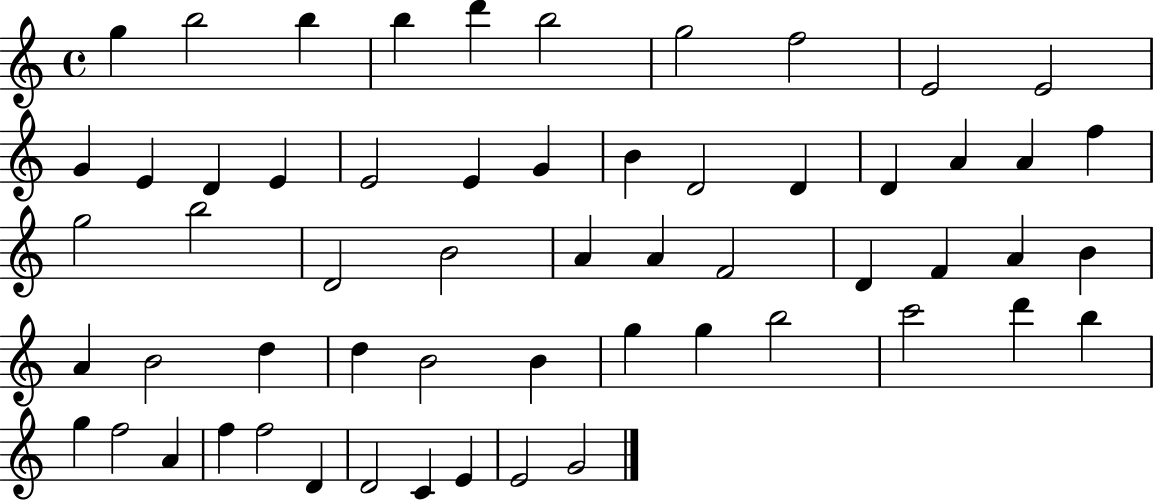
{
  \clef treble
  \time 4/4
  \defaultTimeSignature
  \key c \major
  g''4 b''2 b''4 | b''4 d'''4 b''2 | g''2 f''2 | e'2 e'2 | \break g'4 e'4 d'4 e'4 | e'2 e'4 g'4 | b'4 d'2 d'4 | d'4 a'4 a'4 f''4 | \break g''2 b''2 | d'2 b'2 | a'4 a'4 f'2 | d'4 f'4 a'4 b'4 | \break a'4 b'2 d''4 | d''4 b'2 b'4 | g''4 g''4 b''2 | c'''2 d'''4 b''4 | \break g''4 f''2 a'4 | f''4 f''2 d'4 | d'2 c'4 e'4 | e'2 g'2 | \break \bar "|."
}